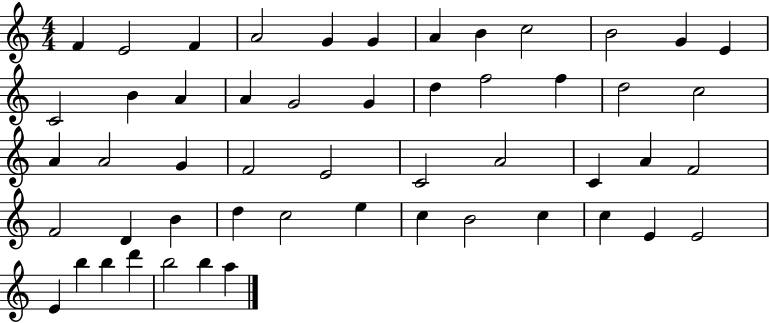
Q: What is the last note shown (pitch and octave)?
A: A5